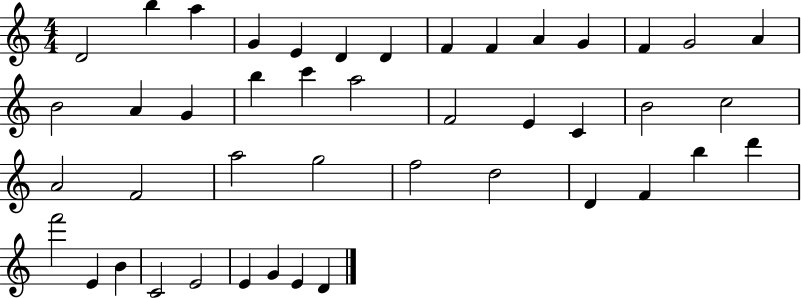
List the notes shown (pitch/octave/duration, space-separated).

D4/h B5/q A5/q G4/q E4/q D4/q D4/q F4/q F4/q A4/q G4/q F4/q G4/h A4/q B4/h A4/q G4/q B5/q C6/q A5/h F4/h E4/q C4/q B4/h C5/h A4/h F4/h A5/h G5/h F5/h D5/h D4/q F4/q B5/q D6/q F6/h E4/q B4/q C4/h E4/h E4/q G4/q E4/q D4/q